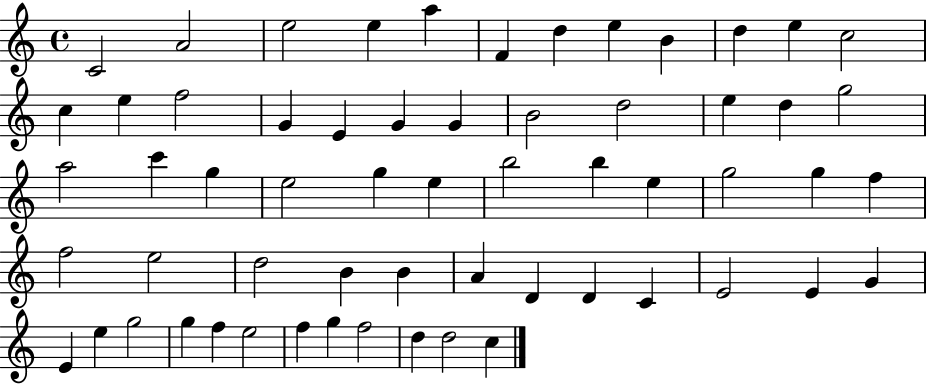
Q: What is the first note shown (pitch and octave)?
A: C4